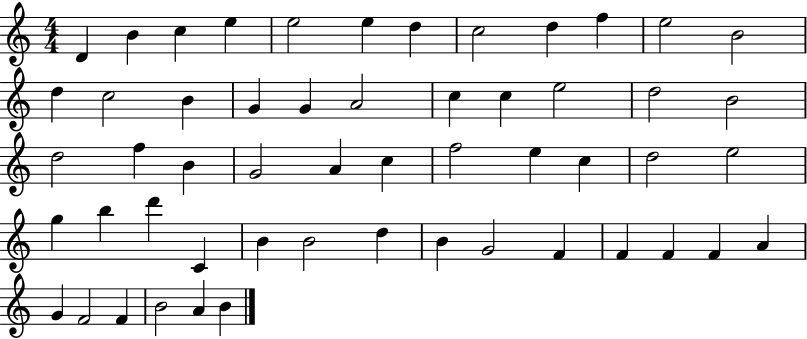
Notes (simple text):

D4/q B4/q C5/q E5/q E5/h E5/q D5/q C5/h D5/q F5/q E5/h B4/h D5/q C5/h B4/q G4/q G4/q A4/h C5/q C5/q E5/h D5/h B4/h D5/h F5/q B4/q G4/h A4/q C5/q F5/h E5/q C5/q D5/h E5/h G5/q B5/q D6/q C4/q B4/q B4/h D5/q B4/q G4/h F4/q F4/q F4/q F4/q A4/q G4/q F4/h F4/q B4/h A4/q B4/q